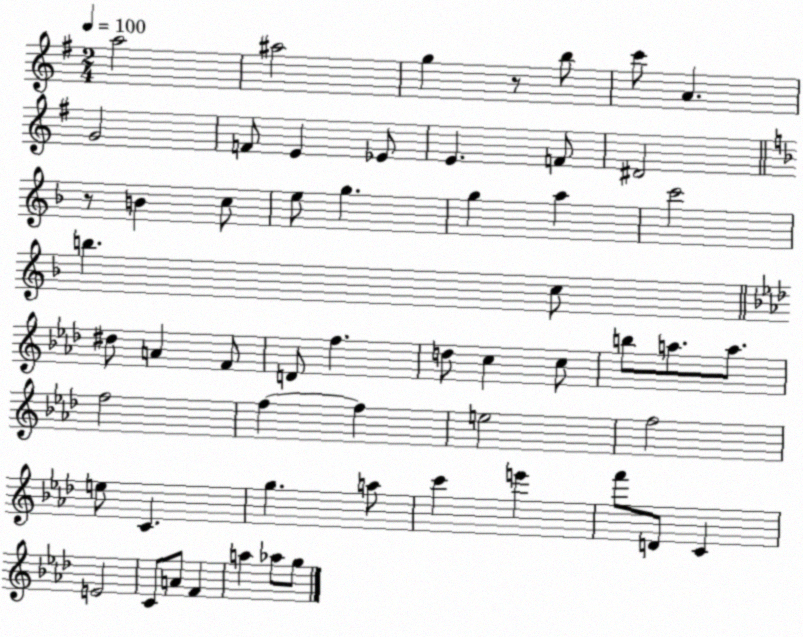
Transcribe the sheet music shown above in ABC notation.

X:1
T:
M:2/4
L:1/8
Q:1/4=100
K:G
a4 | ^a4 | g2 z b | c' A3 |
G4 | =F E2 _E | E3 =F | ^D4 ||
K:Dm
z =B2 c | e g3 | g2 a2 | c'4 |
=b3 c ||
K:Fm
^d =A2 F | =D f3 | =d c2 c | =b =a3/2 =a3/2 |
f4 | f2- f2 | =e4 | f4 |
=e C3 | g3 =a | c'2 =e'2 | f' =D C2 |
=E4 | C =A F2 | =a2 _a g |]